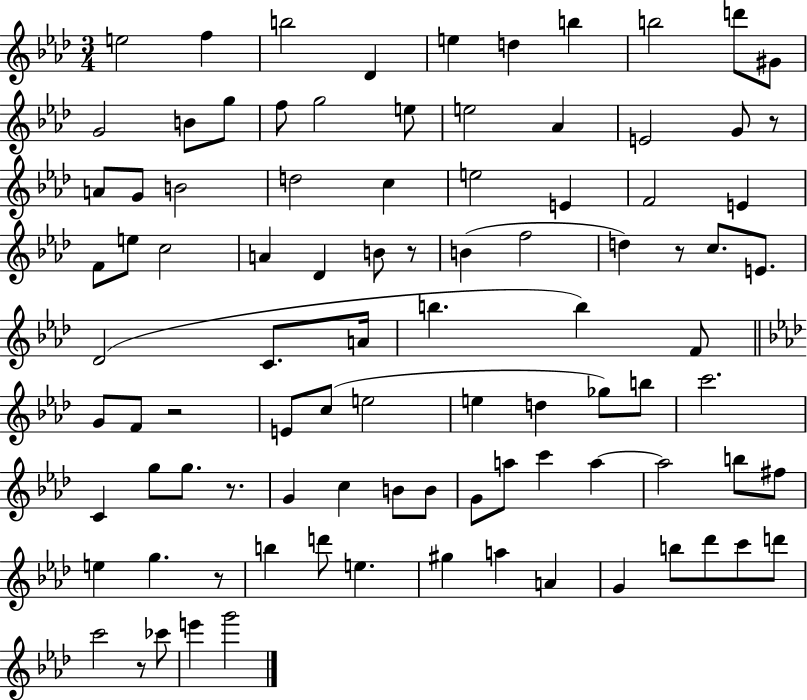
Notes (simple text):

E5/h F5/q B5/h Db4/q E5/q D5/q B5/q B5/h D6/e G#4/e G4/h B4/e G5/e F5/e G5/h E5/e E5/h Ab4/q E4/h G4/e R/e A4/e G4/e B4/h D5/h C5/q E5/h E4/q F4/h E4/q F4/e E5/e C5/h A4/q Db4/q B4/e R/e B4/q F5/h D5/q R/e C5/e. E4/e. Db4/h C4/e. A4/s B5/q. B5/q F4/e G4/e F4/e R/h E4/e C5/e E5/h E5/q D5/q Gb5/e B5/e C6/h. C4/q G5/e G5/e. R/e. G4/q C5/q B4/e B4/e G4/e A5/e C6/q A5/q A5/h B5/e F#5/e E5/q G5/q. R/e B5/q D6/e E5/q. G#5/q A5/q A4/q G4/q B5/e Db6/e C6/e D6/e C6/h R/e Cb6/e E6/q G6/h